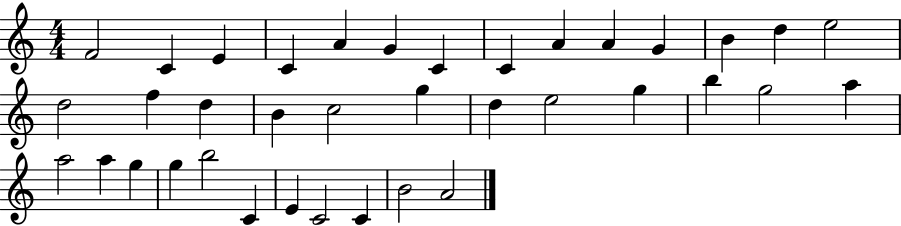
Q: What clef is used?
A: treble